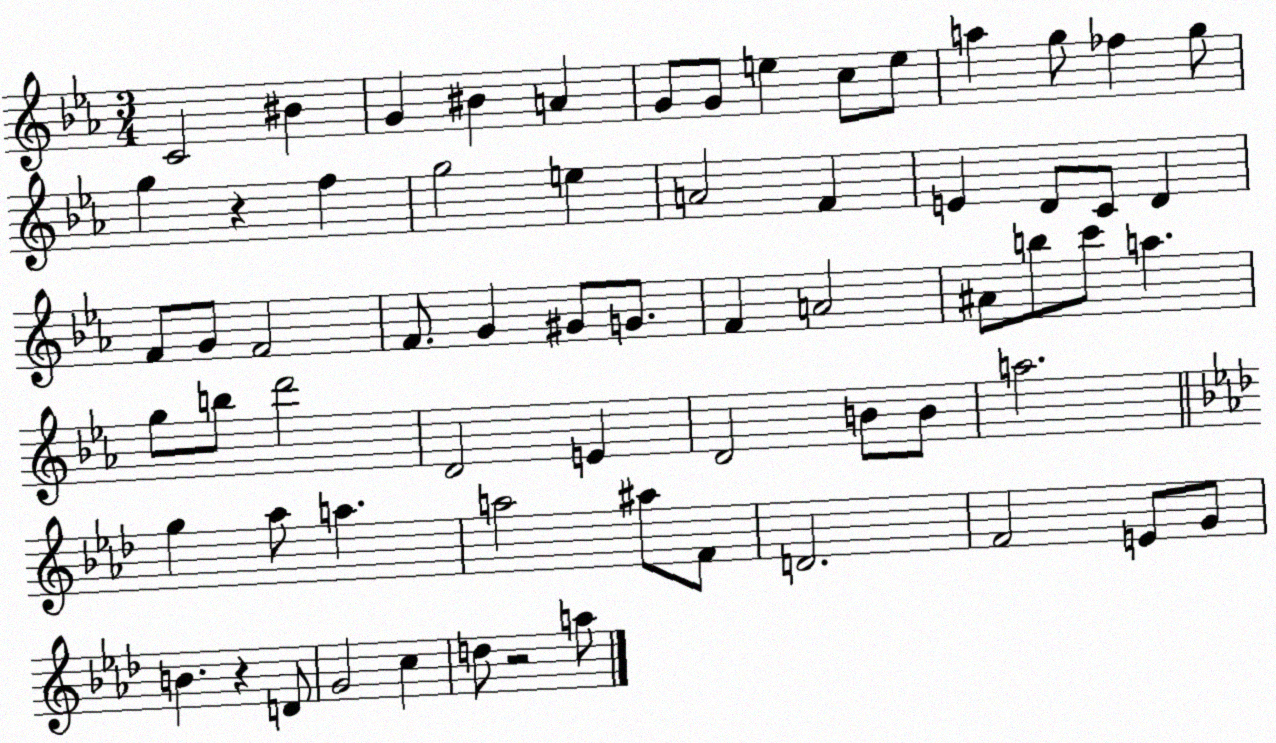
X:1
T:
M:3/4
L:1/8
K:Eb
C4 ^B2 | G2 ^B2 =A2 | G G =e2 c =e | =a2 g _f2 g |
g2 z2 f2 | g4 =e2 | =A4 F2 | =E2 D C D2 |
F G F4 | F3/2 G2 ^G =G3/2 | F2 =A4 | ^A =b c' =a3 |
g =b d'4 | D4 =E2 | D4 =B =B | =a6 ||
K:Fm
g2 a =a3 | =a4 ^a F | =D6 | F4 =E G |
=B3 z2 =D | G4 c2 | =d z4 =a |]